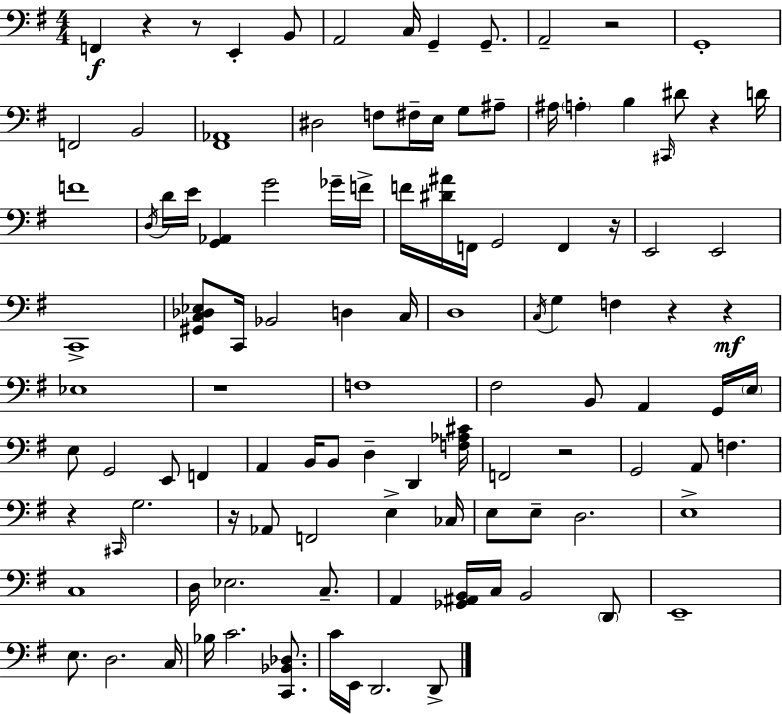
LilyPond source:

{
  \clef bass
  \numericTimeSignature
  \time 4/4
  \key e \minor
  f,4\f r4 r8 e,4-. b,8 | a,2 c16 g,4-- g,8.-- | a,2-- r2 | g,1-. | \break f,2 b,2 | <fis, aes,>1 | dis2 f8 fis16-- e16 g8 ais8-- | ais16 \parenthesize a4-. b4 \grace { cis,16 } dis'8 r4 d'16 | \break f'1 | \acciaccatura { d16 } d'16 e'16 <g, aes,>4 g'2 ges'16-- f'16-> | f'16 <dis' ais'>16 f,16 g,2 f,4 r16 | e,2 e,2 | \break c,1-> | <gis, c des ees>8 c,16 bes,2 d4 c16 | d1 | \acciaccatura { c16 } g4 f4 r4 r4\mf | \break ees1 | r1 | f1 | fis2 b,8 a,4 g,16 \parenthesize e16 | \break e8 g,2 e,8 f,4 | a,4 b,16 b,8 d4-- d,4 <f aes cis'>16 | f,2 r2 | g,2 a,8 f4. | \break r4 \grace { cis,16 } g2. | r16 aes,8 f,2 e4-> ces16 | e8 e8-- d2. | e1-> | \break c1 | d16 ees2. c8.-- | a,4 <ges, ais, b,>16 c16 b,2 \parenthesize d,8 | e,1-- | \break e8. d2. c16 | bes16 c'2. <c, bes, des>8. | c'16 e,16 d,2. d,8-> | \bar "|."
}